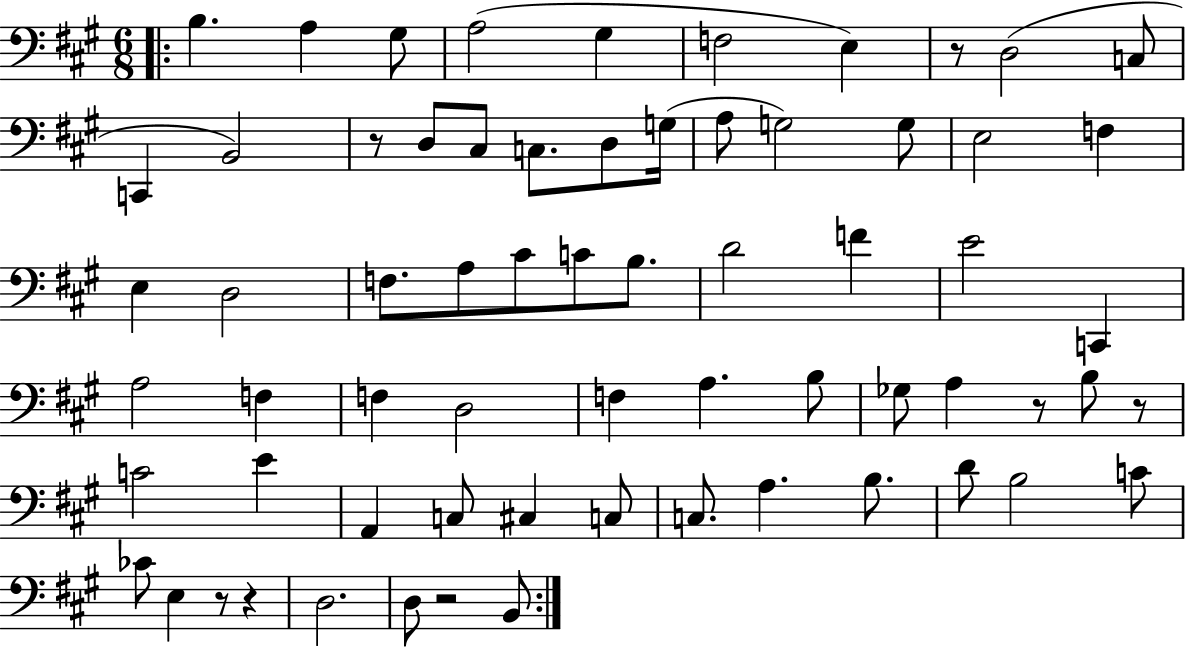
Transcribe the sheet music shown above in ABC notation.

X:1
T:
M:6/8
L:1/8
K:A clef=bass
|: B,3 A,2 G, | (A,4 G,2 | =F,4 E,2) | z (D,4 =C, |
=C,,2 B,,4) | z D, C, =C,3/2 D, (=G,/2 | A, =G,4) =G, | E,4 =F,2 |
E,2 D,4 | =F,3/2 A, C =C B,3/2 | D4 =F2 | E4 =C,,2 |
A,4 =F,2 | =F,2 D,4 | =F,2 A,3 B, | _G, A,2 z B, z |
=C4 E2 | A,,2 =C, ^C,2 =C, | =C,3/2 A,3 B,3/2 | D B,4 =C |
_C E,2 z z2 | D,6 | D, z4 B,, :|